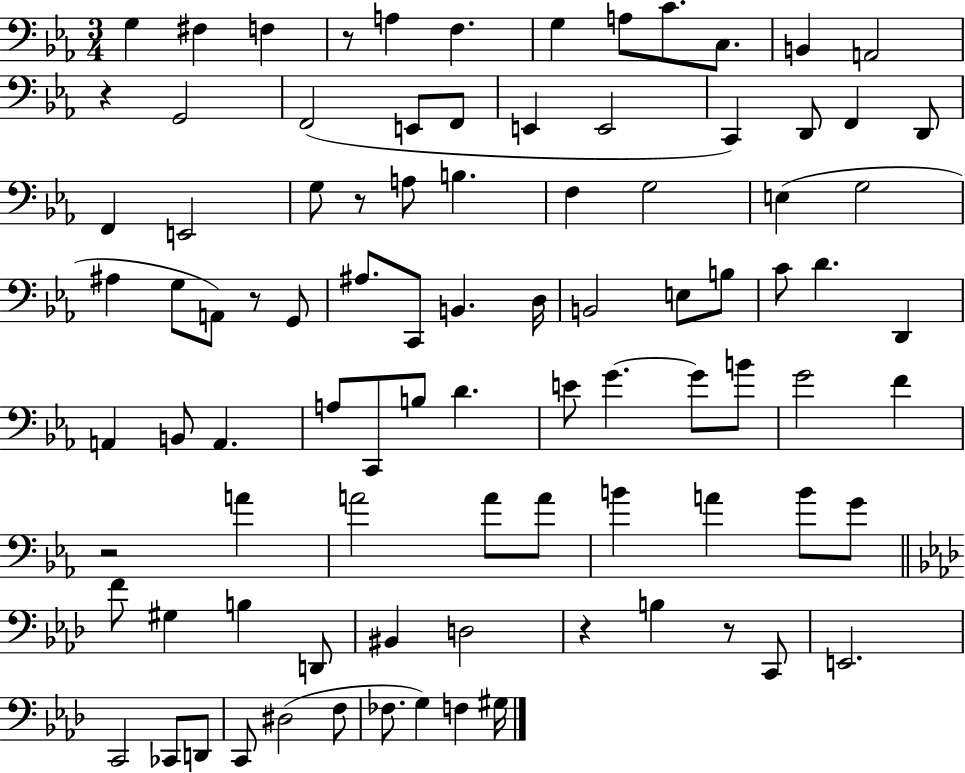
X:1
T:
M:3/4
L:1/8
K:Eb clef=bass
G,2 ^F,2 =F,2 | z =A,2 F,3 | G,2 =A, C3/2 C,3/2 | =B,,2 =A,,4 |
z2 G,,4 | (F,,4 =E,, F,, | =E,,2 =E,,4 | C,,2) D,, F,,2 D,, |
F,,2 =E,,4 | G, z =A, =B,3 | F,2 G,4 | (=E,2 G,4 |
^A,2 G, =A,,) z G,, | ^A,3/2 C,, =B,,3 D,/2 | =B,,4 =E, =B, | C D3 D,,2 |
=A,,2 =B,, =A,,3 | =A, C,, =B, D3 | =E G3- G =B | G4 F2 |
z4 =A2 | =A4 =A =A | =B2 =A2 =B G ||
K:Ab clef=bass
F ^G,2 =B,2 =D,, | ^B,,2 =D,4 | z2 =B,2 z C,, | =E,,6 |
C,,4 _C,, =D,, | C,, (^D,4 F, | _F,3/2 G,2) =F,2 ^G,/2 |]